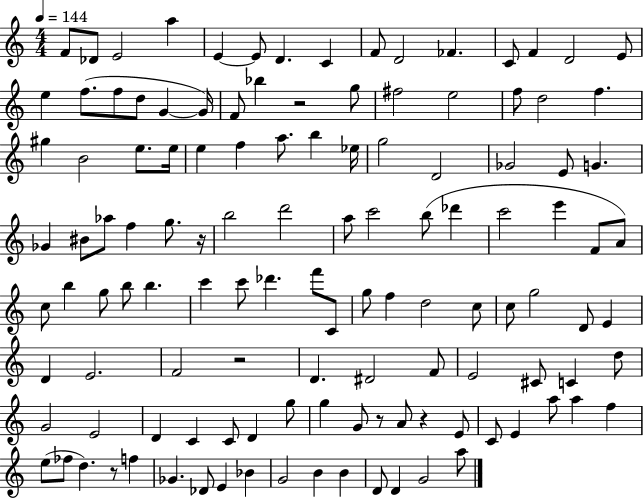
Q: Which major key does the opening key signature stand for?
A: C major